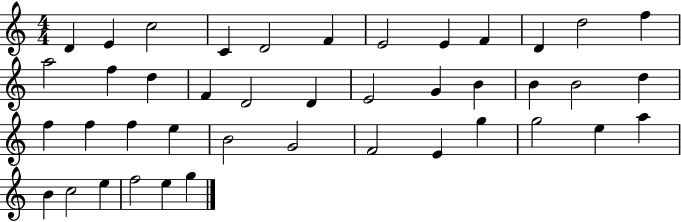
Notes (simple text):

D4/q E4/q C5/h C4/q D4/h F4/q E4/h E4/q F4/q D4/q D5/h F5/q A5/h F5/q D5/q F4/q D4/h D4/q E4/h G4/q B4/q B4/q B4/h D5/q F5/q F5/q F5/q E5/q B4/h G4/h F4/h E4/q G5/q G5/h E5/q A5/q B4/q C5/h E5/q F5/h E5/q G5/q